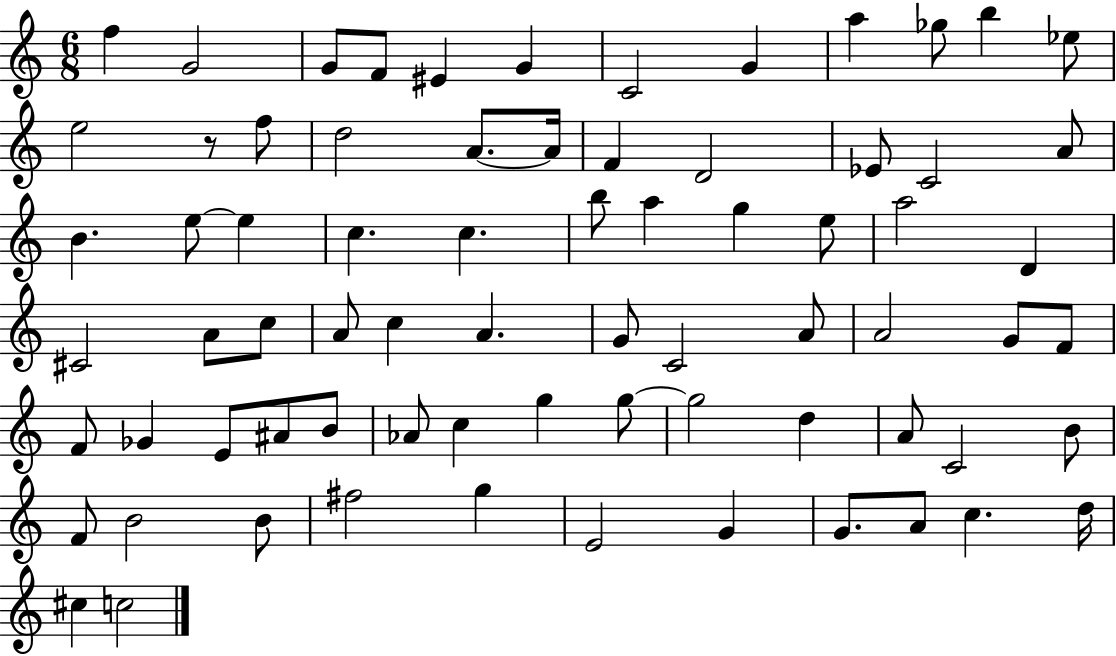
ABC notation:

X:1
T:
M:6/8
L:1/8
K:C
f2 G4 | G F ^E2 G2 | C4 G2 | a2 _g b2 _e |
e4 z f | d4 A3/2- A/2 | F2 D4 | _E C4 A |
B3 e- e2 | c3 c3 | b a2 g2 e | a4 D2 |
^C4 A =c | A c2 A3 | G C4 A | A4 G F |
F _G2 E ^A B | _A c2 g2 g- | g4 d2 | A C4 B |
F B4 B | ^f4 g2 | E4 G2 | G3/2 A c3 d/2 |
^c2 =c4 |]